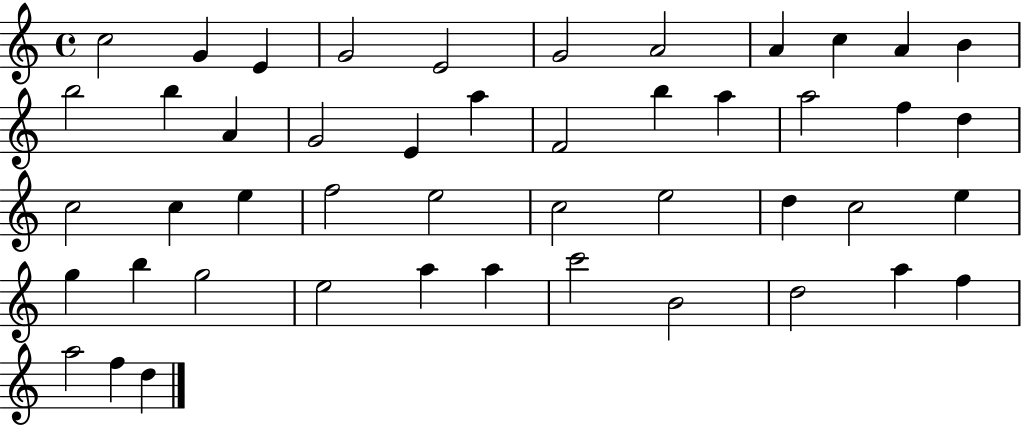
{
  \clef treble
  \time 4/4
  \defaultTimeSignature
  \key c \major
  c''2 g'4 e'4 | g'2 e'2 | g'2 a'2 | a'4 c''4 a'4 b'4 | \break b''2 b''4 a'4 | g'2 e'4 a''4 | f'2 b''4 a''4 | a''2 f''4 d''4 | \break c''2 c''4 e''4 | f''2 e''2 | c''2 e''2 | d''4 c''2 e''4 | \break g''4 b''4 g''2 | e''2 a''4 a''4 | c'''2 b'2 | d''2 a''4 f''4 | \break a''2 f''4 d''4 | \bar "|."
}